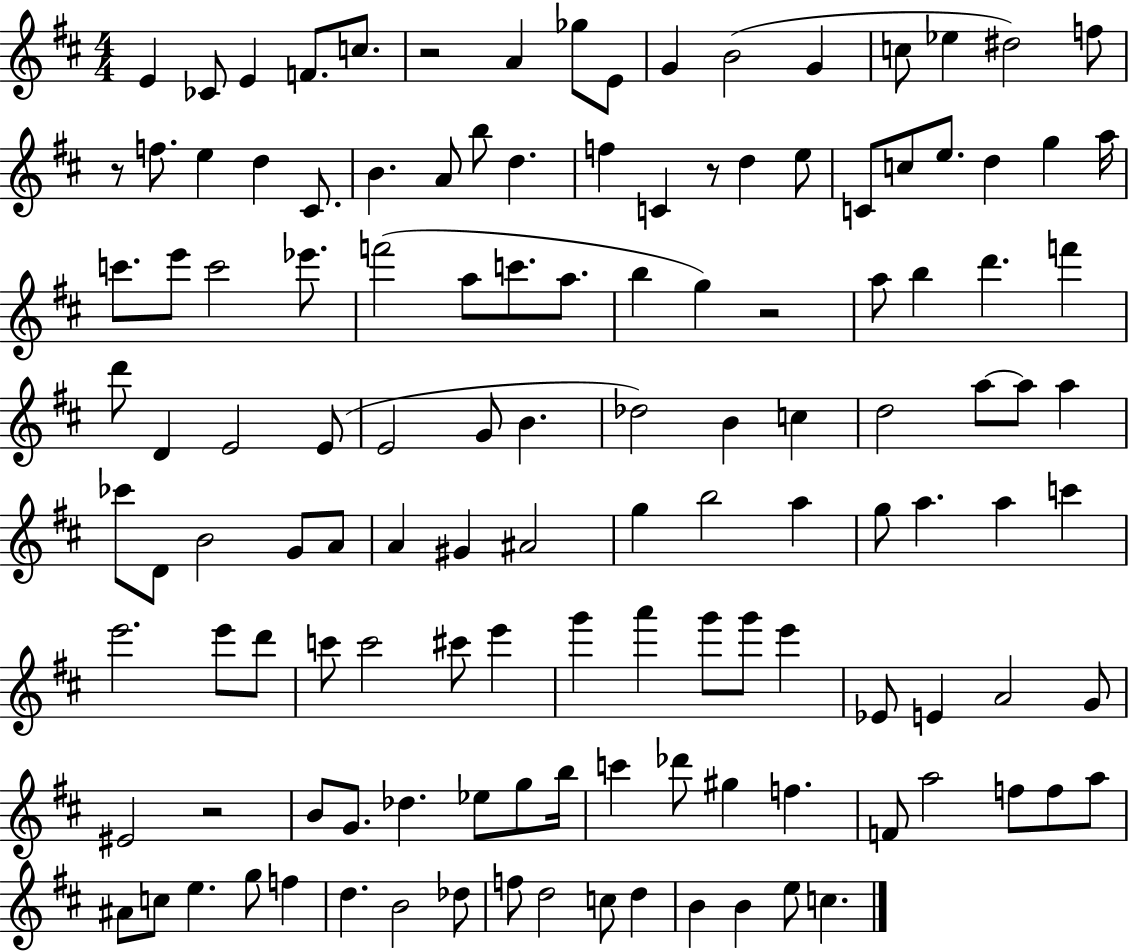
E4/q Cb4/e E4/q F4/e. C5/e. R/h A4/q Gb5/e E4/e G4/q B4/h G4/q C5/e Eb5/q D#5/h F5/e R/e F5/e. E5/q D5/q C#4/e. B4/q. A4/e B5/e D5/q. F5/q C4/q R/e D5/q E5/e C4/e C5/e E5/e. D5/q G5/q A5/s C6/e. E6/e C6/h Eb6/e. F6/h A5/e C6/e. A5/e. B5/q G5/q R/h A5/e B5/q D6/q. F6/q D6/e D4/q E4/h E4/e E4/h G4/e B4/q. Db5/h B4/q C5/q D5/h A5/e A5/e A5/q Cb6/e D4/e B4/h G4/e A4/e A4/q G#4/q A#4/h G5/q B5/h A5/q G5/e A5/q. A5/q C6/q E6/h. E6/e D6/e C6/e C6/h C#6/e E6/q G6/q A6/q G6/e G6/e E6/q Eb4/e E4/q A4/h G4/e E#4/h R/h B4/e G4/e. Db5/q. Eb5/e G5/e B5/s C6/q Db6/e G#5/q F5/q. F4/e A5/h F5/e F5/e A5/e A#4/e C5/e E5/q. G5/e F5/q D5/q. B4/h Db5/e F5/e D5/h C5/e D5/q B4/q B4/q E5/e C5/q.